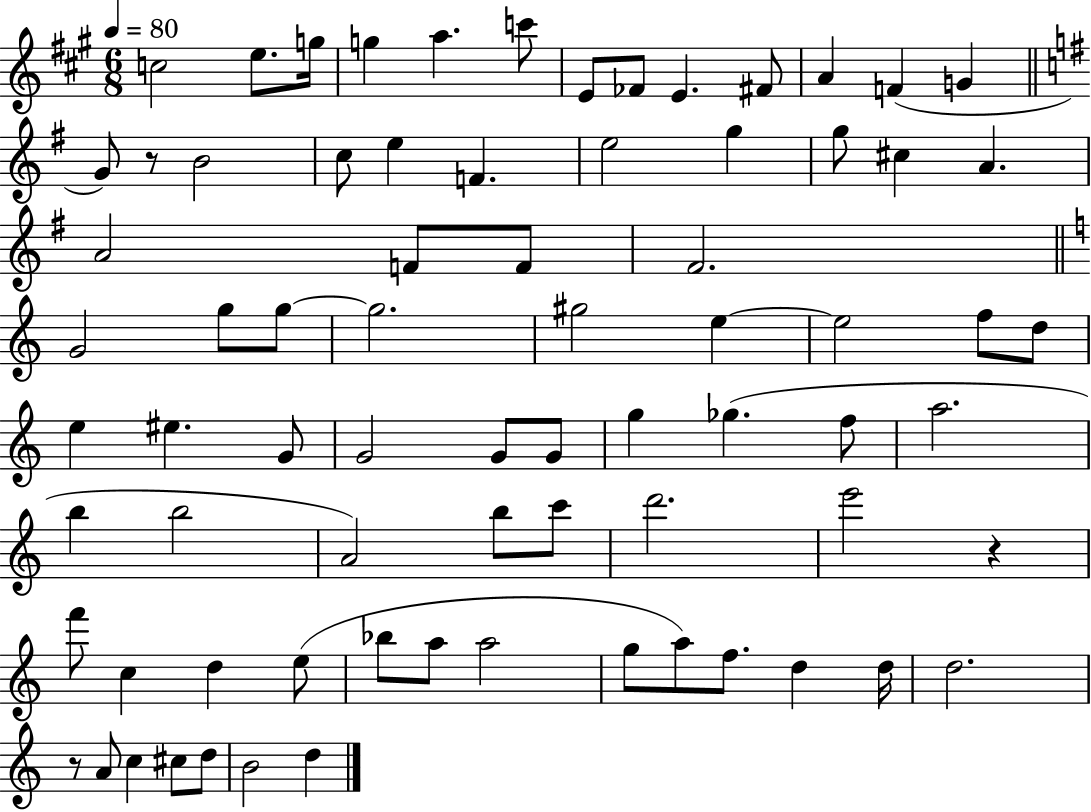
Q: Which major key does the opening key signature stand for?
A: A major